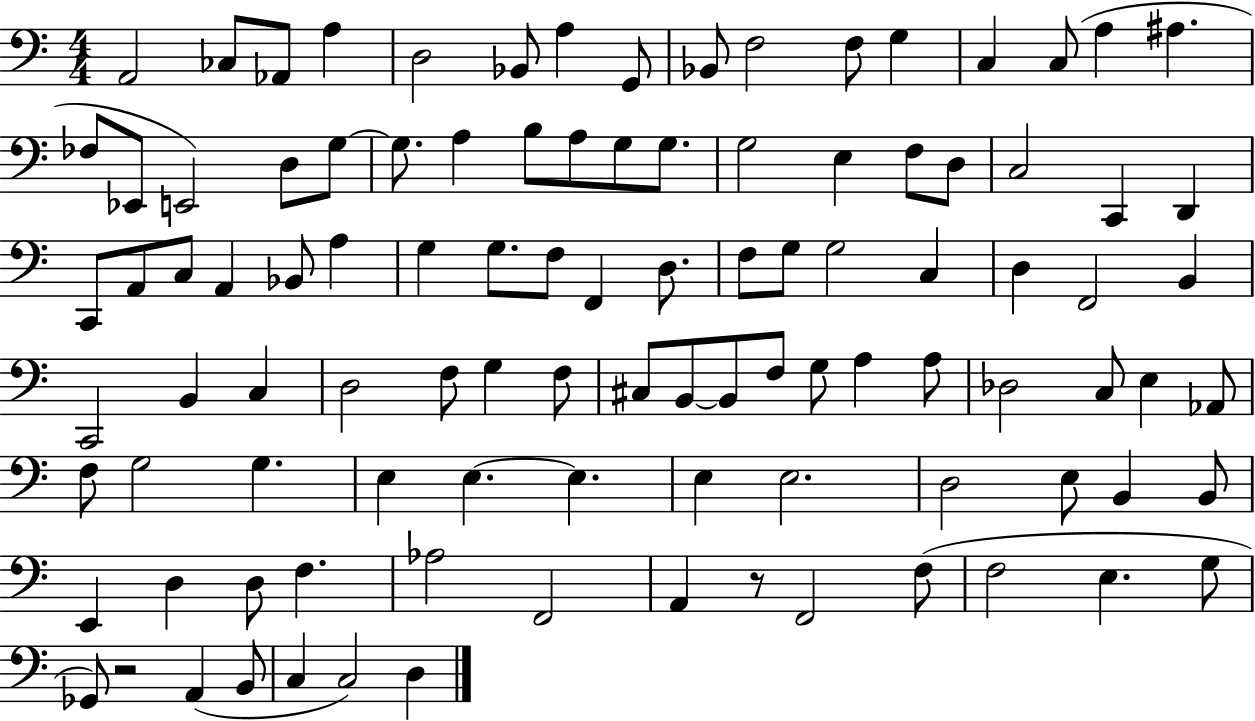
{
  \clef bass
  \numericTimeSignature
  \time 4/4
  \key c \major
  a,2 ces8 aes,8 a4 | d2 bes,8 a4 g,8 | bes,8 f2 f8 g4 | c4 c8( a4 ais4. | \break fes8 ees,8 e,2) d8 g8~ | g8. a4 b8 a8 g8 g8. | g2 e4 f8 d8 | c2 c,4 d,4 | \break c,8 a,8 c8 a,4 bes,8 a4 | g4 g8. f8 f,4 d8. | f8 g8 g2 c4 | d4 f,2 b,4 | \break c,2 b,4 c4 | d2 f8 g4 f8 | cis8 b,8~ b,8 f8 g8 a4 a8 | des2 c8 e4 aes,8 | \break f8 g2 g4. | e4 e4.~ e4. | e4 e2. | d2 e8 b,4 b,8 | \break e,4 d4 d8 f4. | aes2 f,2 | a,4 r8 f,2 f8( | f2 e4. g8 | \break ges,8) r2 a,4( b,8 | c4 c2) d4 | \bar "|."
}